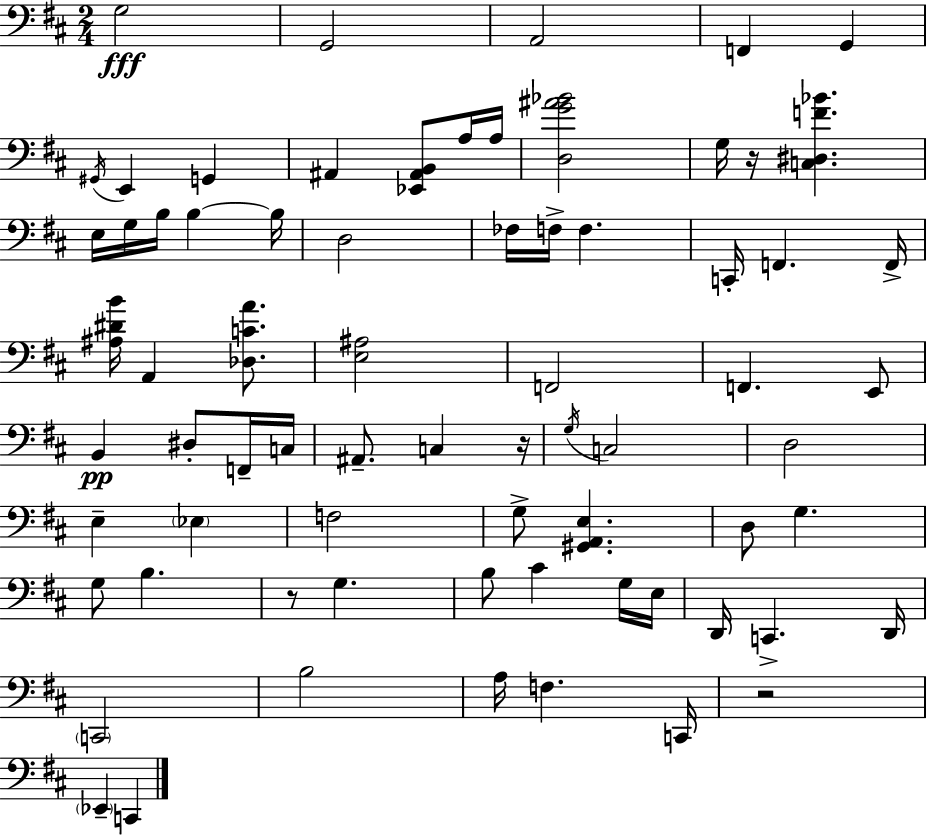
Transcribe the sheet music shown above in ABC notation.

X:1
T:
M:2/4
L:1/8
K:D clef=bass
!fff!G,4 | G,,4 | A,,4 | =F,,2 G,,2 |
{/^G,,/2} E,,2 =G,,2 | ^A,,2 [_E,,^A,,B,,] =A,/2 =A,/2 | [D,G^A_B]4 | G,/2 z/2 [=C,^D,=F_B]3 |
E,/2 G,/2 B,/2 B,2- B,/2 | D,4 | _F,/2 !accent!=F,/2 =F,3 | .=C,,/2 =F,,3 !accent!=F,,/2 |
[^A,^DB]/2 =A,,2 [_D,=C=A]3/2 | [E,^A,]4 | =F,,4 | =F,,3 E,, |
!pp!B,,2 .^D, !tenuto!=F,,/2 =C,/2 | !tenuto!^A,,3/2 =C,2 z/2 | {/G,/2} =C,4 | D,4 |
!tenuto!E,2 _E,2 | =F,4 | !accent!G, [^G,,A,,E,]3 | D, G,3 |
G, B,3 | z G,3 | B, C2 G,/2 E,/2 | D,,/2 !accent!=C,,3 D,,/2 |
=C,,4 | B,4 | A,/2 =F,3 =C,,/2 | z4 |
!tenuto!_E,,2 =C,,2 |]